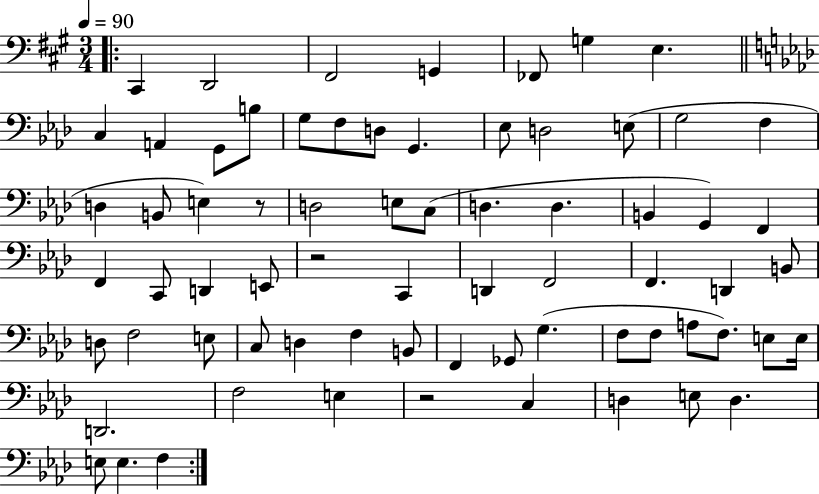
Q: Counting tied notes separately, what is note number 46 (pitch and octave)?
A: D3